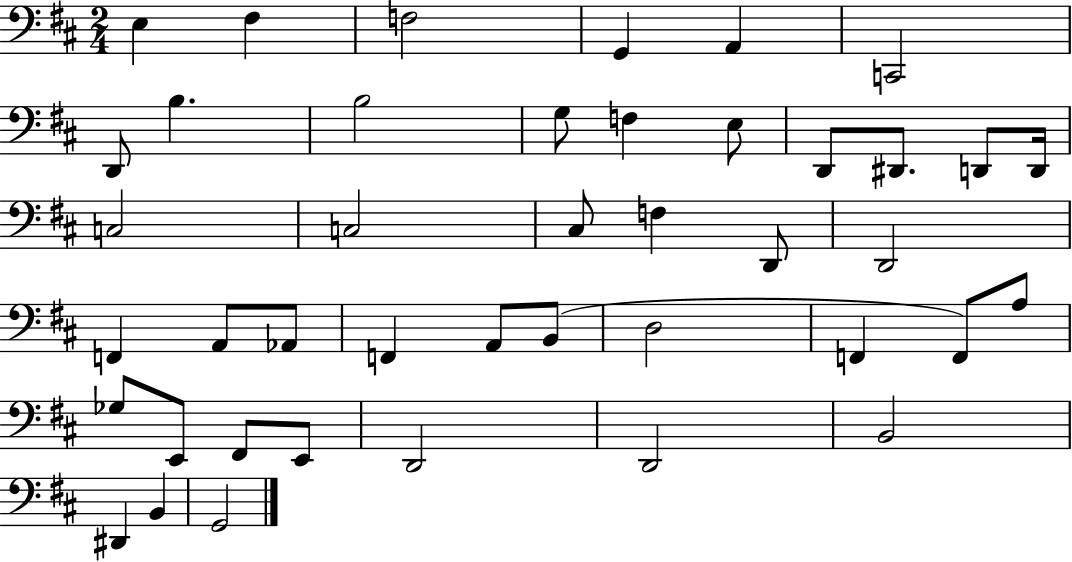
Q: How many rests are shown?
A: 0